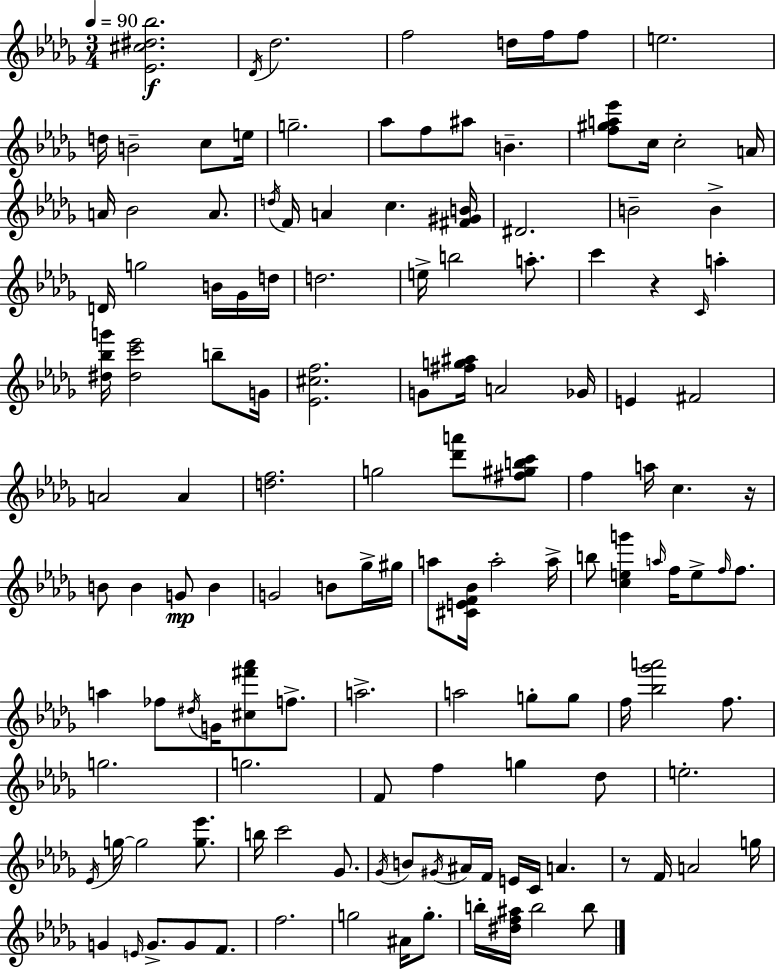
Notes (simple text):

[Eb4,C#5,D#5,Bb5]/h. {Db4/s} Db5/h. F5/h D5/s F5/s F5/e E5/h. D5/s B4/h C5/e E5/s G5/h. Ab5/e F5/e A#5/e B4/q. [F5,G#5,A5,Eb6]/e C5/s C5/h A4/s A4/s Bb4/h A4/e. {D5/s} F4/s A4/q C5/q. [F#4,G#4,B4]/s D#4/h. B4/h B4/q D4/s G5/h B4/s Gb4/s D5/s D5/h. E5/s B5/h A5/e. C6/q R/q {C4/s} A5/q [D#5,Bb5,G6]/s [D#5,C6,Eb6]/h B5/e G4/s [Eb4,C#5,F5]/h. G4/e [F#5,G5,A#5]/s A4/h Gb4/s E4/q F#4/h A4/h A4/q [D5,F5]/h. G5/h [Db6,A6]/e [F#5,G#5,B5,C6]/e F5/q A5/s C5/q. R/s B4/e B4/q G4/e B4/q G4/h B4/e Gb5/s G#5/s A5/e [C#4,E4,F4,Bb4]/s A5/h A5/s B5/e [C5,E5,G6]/q {A5/s} F5/s E5/e {F5/s} F5/e. A5/q Fb5/e {D#5/s} G4/s [C#5,F#6,Ab6]/e F5/e. A5/h. A5/h G5/e G5/e F5/s [Bb5,Gb6,A6]/h F5/e. G5/h. G5/h. F4/e F5/q G5/q Db5/e E5/h. {Eb4/s} G5/s G5/h [G5,Eb6]/e. B5/s C6/h Gb4/e. {Gb4/s} B4/e {G#4/s} A#4/s F4/s E4/s C4/s A4/q. R/e F4/s A4/h G5/s G4/q {E4/s} G4/e. G4/e F4/e. F5/h. G5/h A#4/s G5/e. B5/s [D#5,F5,A#5]/s B5/h B5/e